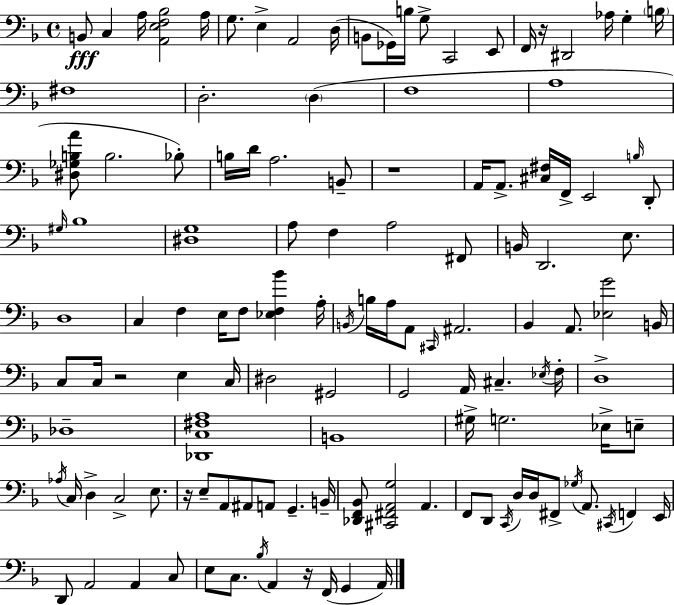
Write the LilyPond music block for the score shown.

{
  \clef bass
  \time 4/4
  \defaultTimeSignature
  \key f \major
  b,8\fff c4 a16 <a, e f bes>2 a16 | g8. e4-> a,2 d16( | b,8 ges,16) b16 g8-> c,2 e,8 | f,16 r16 dis,2 aes16 g4-. \parenthesize b16 | \break fis1 | d2.-. \parenthesize d4( | f1 | a1 | \break <dis ges b a'>8 b2. bes8-.) | b16 d'16 a2. b,8-- | r1 | a,16 a,8.-> <cis fis>16 f,16-> e,2 \grace { b16 } d,8-. | \break \grace { gis16 } bes1 | <dis g>1 | a8 f4 a2 fis,8 | b,16 d,2. e8. | \break d1 | c4 f4 e16 f8 <ees f bes'>4 a16-. | \acciaccatura { b,16 } b16 a16 a,8 \grace { cis,16 } ais,2. | bes,4 a,8. <ees g'>2 b,16 | \break c8 c16 r2 e4 c16 | dis2 gis,2 | g,2 a,16 cis4.-- \acciaccatura { ees16 } f16-. | d1-> | \break des1-- | <des, c fis a>1 | b,1 | gis16-> g2. ees16-> e8-- | \break \acciaccatura { aes16 } c16 d4-> c2-> e8. | r16 e8-- a,8 ais,8 a,8 g,4.-- b,16-- | <des, f, bes,>8 <cis, fis, a, g>2 a,4. | f,8 d,8 \acciaccatura { c,16 } d16 d16 fis,8-> \acciaccatura { ges16 } a,8. \acciaccatura { cis,16 } f,4 e,16 | \break d,8 a,2 a,4 c8 | e8 c8. \acciaccatura { bes16 } a,4 r16 f,16( g,4 a,16) | \bar "|."
}